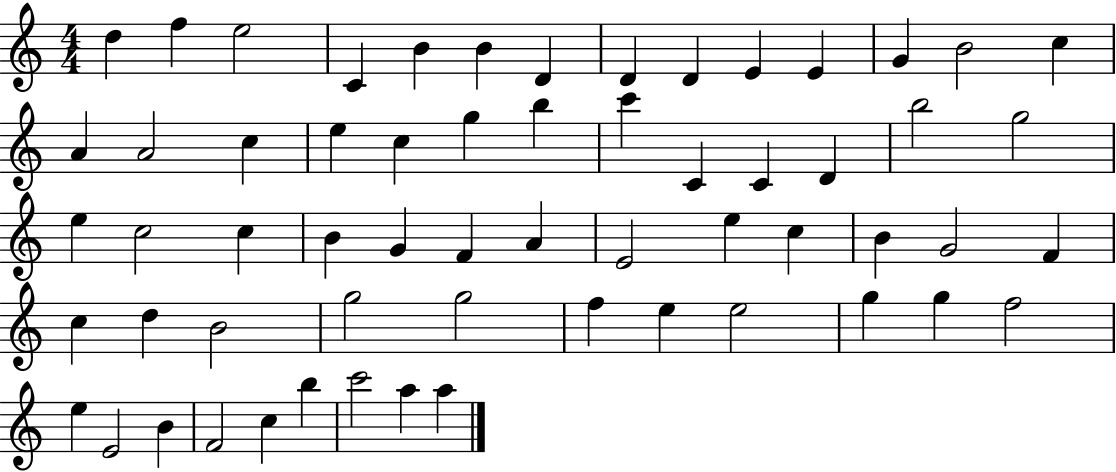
D5/q F5/q E5/h C4/q B4/q B4/q D4/q D4/q D4/q E4/q E4/q G4/q B4/h C5/q A4/q A4/h C5/q E5/q C5/q G5/q B5/q C6/q C4/q C4/q D4/q B5/h G5/h E5/q C5/h C5/q B4/q G4/q F4/q A4/q E4/h E5/q C5/q B4/q G4/h F4/q C5/q D5/q B4/h G5/h G5/h F5/q E5/q E5/h G5/q G5/q F5/h E5/q E4/h B4/q F4/h C5/q B5/q C6/h A5/q A5/q